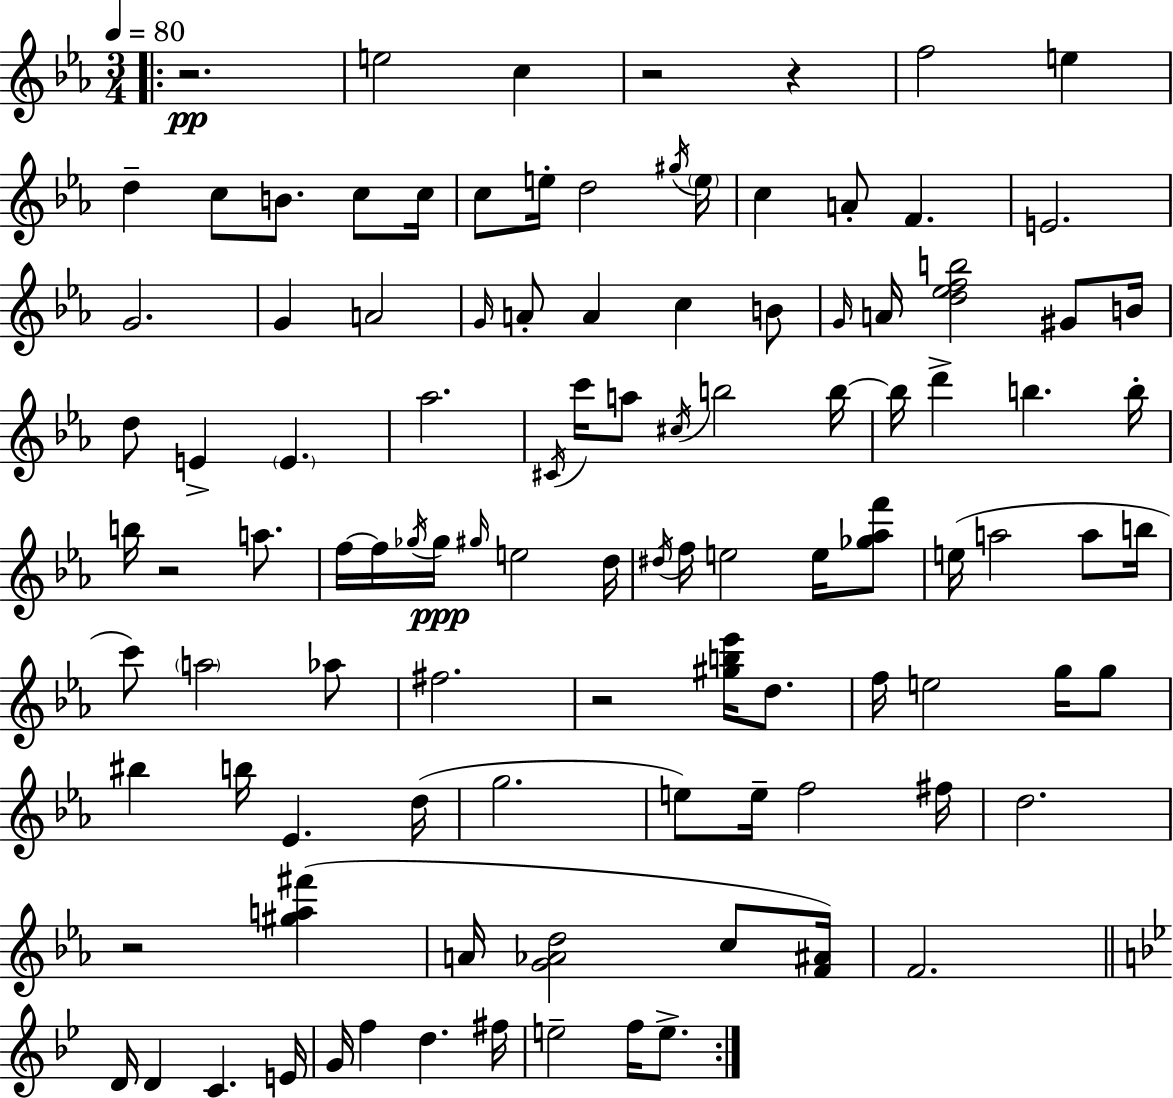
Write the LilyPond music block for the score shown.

{
  \clef treble
  \numericTimeSignature
  \time 3/4
  \key c \minor
  \tempo 4 = 80
  \repeat volta 2 { \bar ".|:" r2.\pp | e''2 c''4 | r2 r4 | f''2 e''4 | \break d''4-- c''8 b'8. c''8 c''16 | c''8 e''16-. d''2 \acciaccatura { gis''16 } \parenthesize e''16 | c''4 a'8-. f'4. | e'2. | \break g'2. | g'4 a'2 | \grace { g'16 } a'8-. a'4 c''4 b'8 | \grace { g'16 } a'16 <d'' ees'' f'' b''>2 gis'8 b'16 | \break d''8 e'4-> \parenthesize e'4. | aes''2. | \acciaccatura { cis'16 } c'''16 a''8 \acciaccatura { cis''16 } b''2 b''16~ | b''16 d'''4-> b''4. b''16-. | \break b''16 r2 a''8. | f''16~ f''16 \acciaccatura { ges''16 }\ppp ges''16 \grace { gis''16 } e''2 d''16 | \acciaccatura { dis''16 } f''16 e''2 e''16 <ges'' aes'' f'''>8 | e''16( a''2 a''8 b''16 | \break c'''8) \parenthesize a''2 aes''8 | fis''2. | r2 <gis'' b'' ees'''>16 d''8. | f''16 e''2 g''16 g''8 | \break bis''4 b''16 ees'4. d''16( | g''2. | e''8) e''16-- f''2 fis''16 | d''2. | \break r2 <gis'' a'' fis'''>4( | a'16 <g' aes' d''>2 c''8 <f' ais'>16) | f'2. | \bar "||" \break \key bes \major d'16 d'4 c'4. e'16 | g'16 f''4 d''4. fis''16 | e''2-- f''16 e''8.-> | }
}